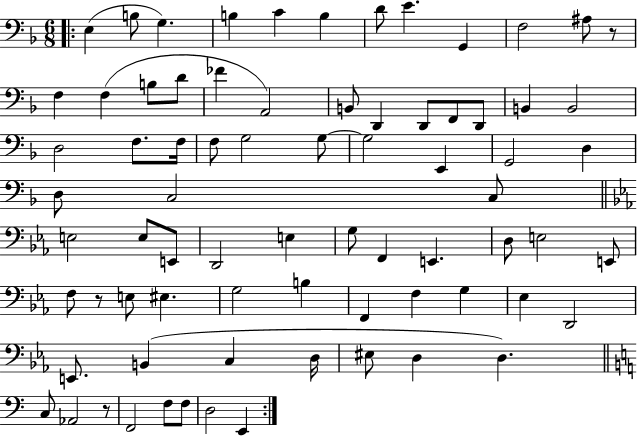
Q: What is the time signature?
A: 6/8